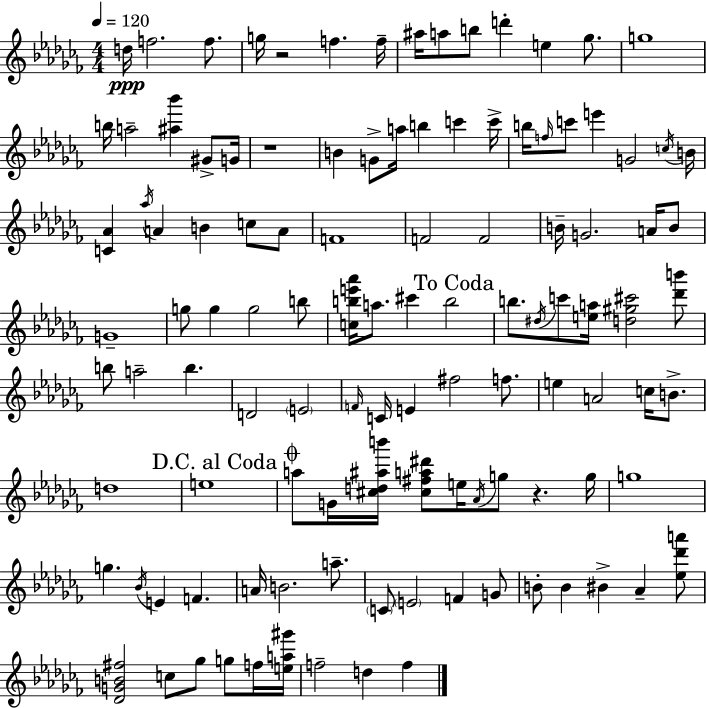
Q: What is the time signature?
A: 4/4